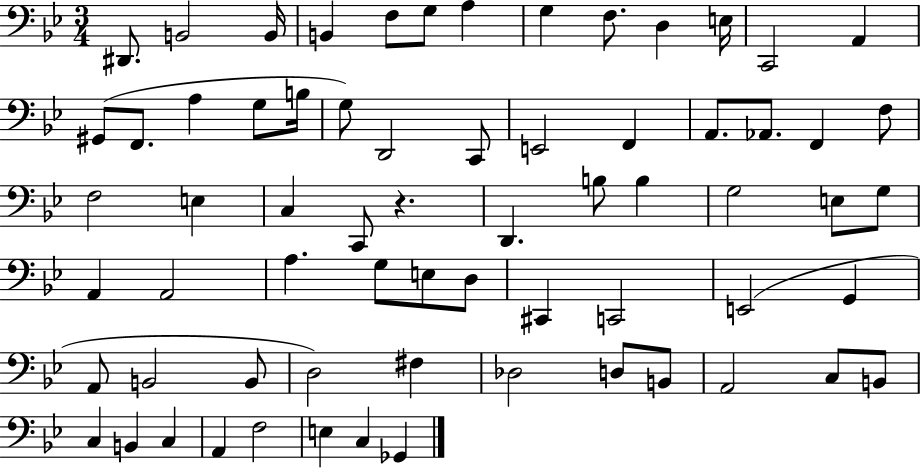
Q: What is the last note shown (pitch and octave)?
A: Gb2